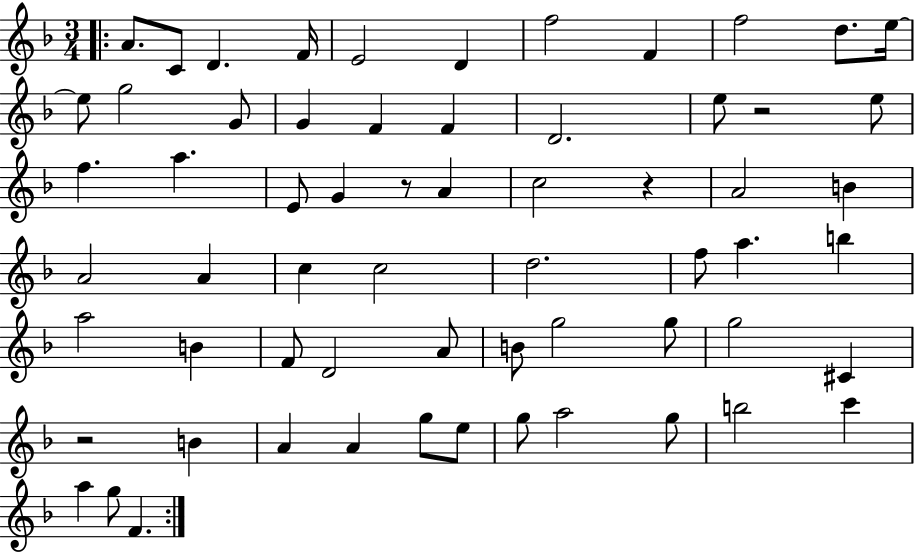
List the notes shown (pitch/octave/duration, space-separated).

A4/e. C4/e D4/q. F4/s E4/h D4/q F5/h F4/q F5/h D5/e. E5/s E5/e G5/h G4/e G4/q F4/q F4/q D4/h. E5/e R/h E5/e F5/q. A5/q. E4/e G4/q R/e A4/q C5/h R/q A4/h B4/q A4/h A4/q C5/q C5/h D5/h. F5/e A5/q. B5/q A5/h B4/q F4/e D4/h A4/e B4/e G5/h G5/e G5/h C#4/q R/h B4/q A4/q A4/q G5/e E5/e G5/e A5/h G5/e B5/h C6/q A5/q G5/e F4/q.